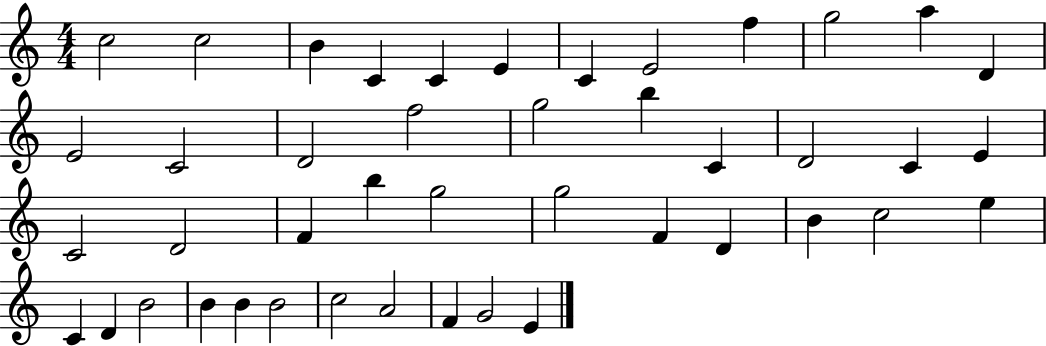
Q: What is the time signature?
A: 4/4